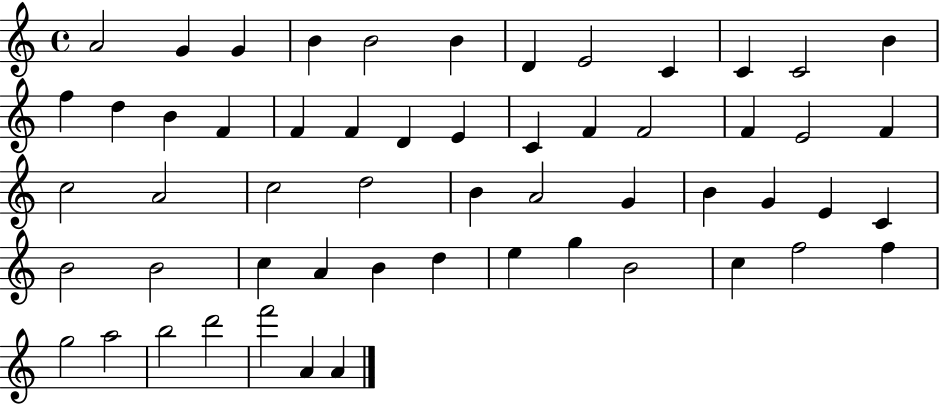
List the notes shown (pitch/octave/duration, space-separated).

A4/h G4/q G4/q B4/q B4/h B4/q D4/q E4/h C4/q C4/q C4/h B4/q F5/q D5/q B4/q F4/q F4/q F4/q D4/q E4/q C4/q F4/q F4/h F4/q E4/h F4/q C5/h A4/h C5/h D5/h B4/q A4/h G4/q B4/q G4/q E4/q C4/q B4/h B4/h C5/q A4/q B4/q D5/q E5/q G5/q B4/h C5/q F5/h F5/q G5/h A5/h B5/h D6/h F6/h A4/q A4/q